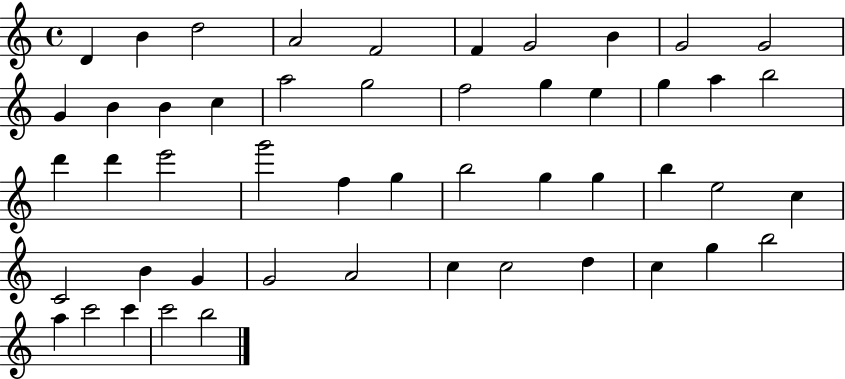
{
  \clef treble
  \time 4/4
  \defaultTimeSignature
  \key c \major
  d'4 b'4 d''2 | a'2 f'2 | f'4 g'2 b'4 | g'2 g'2 | \break g'4 b'4 b'4 c''4 | a''2 g''2 | f''2 g''4 e''4 | g''4 a''4 b''2 | \break d'''4 d'''4 e'''2 | g'''2 f''4 g''4 | b''2 g''4 g''4 | b''4 e''2 c''4 | \break c'2 b'4 g'4 | g'2 a'2 | c''4 c''2 d''4 | c''4 g''4 b''2 | \break a''4 c'''2 c'''4 | c'''2 b''2 | \bar "|."
}